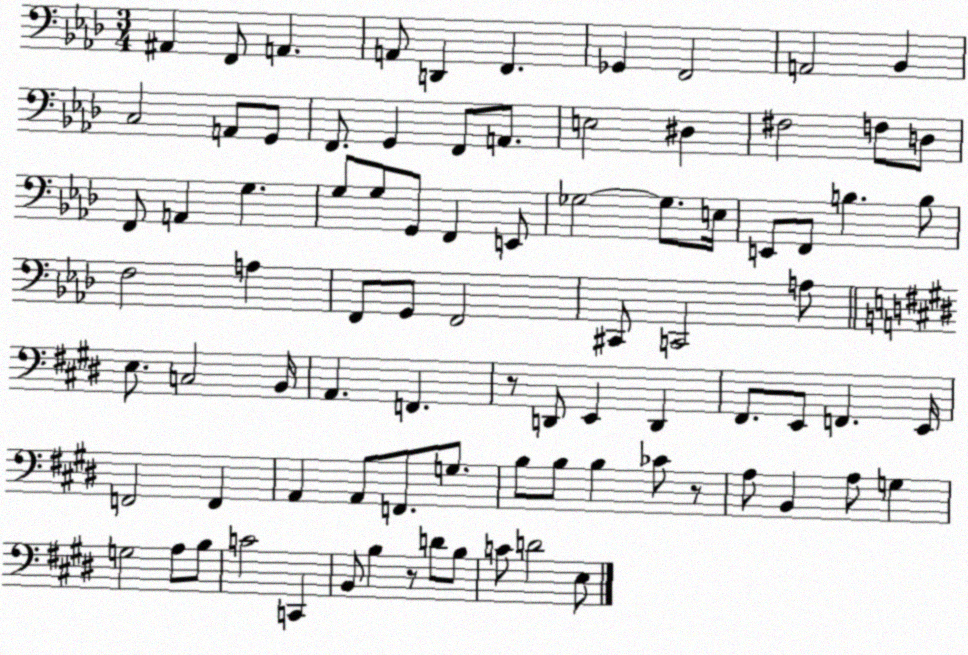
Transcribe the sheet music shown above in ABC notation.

X:1
T:
M:3/4
L:1/8
K:Ab clef=bass
^A,,2 F,, =A,,3 | =A,, =D,,2 F,,3 | _G,,2 F,,4 | =A,,4 B,,2 |
C,4 =A,, G,, | F,,3/2 G,,2 F,, =A,,3/2 | =E,4 ^D,2 | ^F,4 =F, =D, |
F,, =A,,2 G,3 | G, G, G,, F,,2 =E,, | _G,4- _G,3/2 =E,/2 | =E,, F,, =B,3 =B, |
F,4 =A,2 | F,, G,, F,,4 | ^C,, =C,,4 =A, ||
K:E clef=bass
E,3/2 =C,4 B,,/2 | A,,3 =F,,3 | z =D,, E,,2 =D,,2 | F,,3/2 E,, =F,,3 E,,/2 |
=F,,4 =F,,2 | A,,2 A,, =F,,3/2 =G,3/2 | B, B, B,2 _C z | A, B,,2 A, =G,2 |
=G,4 A, B, | =C4 =C,,2 | B,, B,2 z =D B, | =C =D4 E, |]